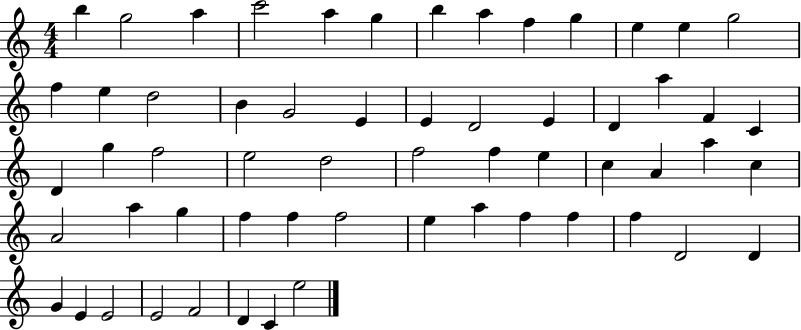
X:1
T:
M:4/4
L:1/8
K:C
b2 g4 a2 | c'4 a2 g2 | b2 a2 f2 g2 | e2 e2 g4 |
f2 e2 d4 | B2 G4 E2 | E2 D4 E2 | D2 a2 F2 C2 |
D2 g2 f4 | e4 d4 | f4 f2 e2 | c2 A2 a2 c2 |
A4 a2 g2 | f2 f2 f4 | e2 a2 f2 f2 | f2 D4 D2 |
G2 E2 E4 | E4 F4 | D2 C2 e4 |]